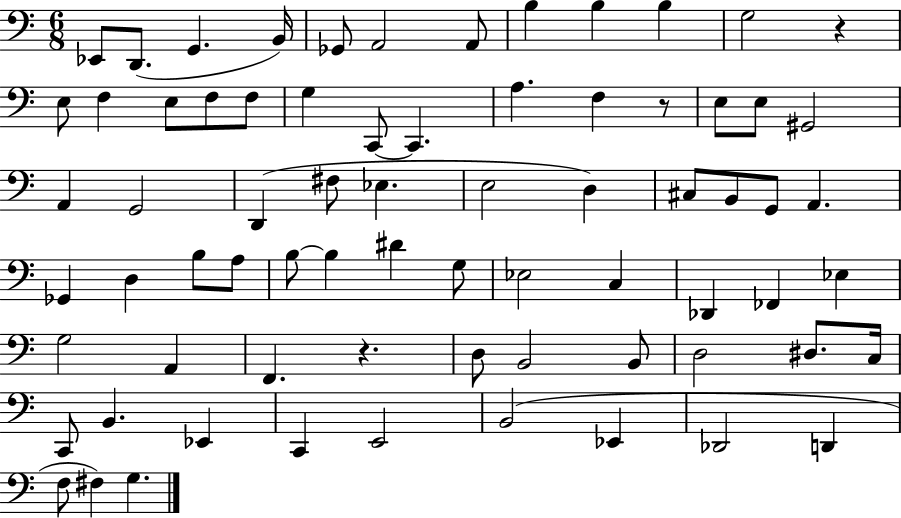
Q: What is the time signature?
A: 6/8